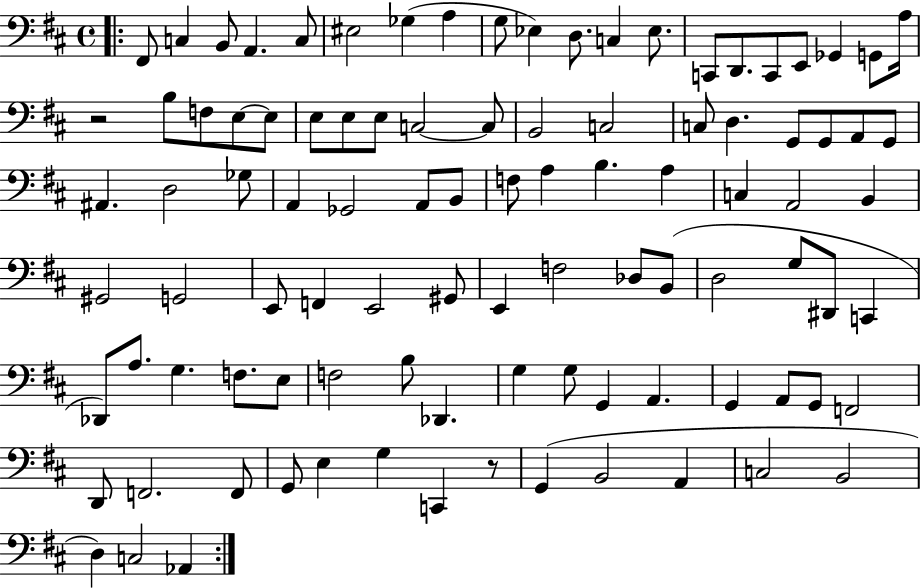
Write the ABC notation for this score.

X:1
T:
M:C
L:1/8
K:D clef=bass
|: F,, =C,2 B,, A,,3 =C, | ^E,4 (_G,2 A,2 | G, _E,2) D,3/2 =C,2 _E,3/2 | =C,, D,,3/2 =C,, E,, _G,,2 =G,, A,/2 |
z4 B, =F, E,- E, | E, E, E, =C,4- =C, | B,,4 =C,4 | =C, D,3 G,, G,, A,, G,, |
^A,,3 D,4 _G, | A,,2 _G,,4 A,, B,, | =F, A,2 B,3 A,2 | =C,2 A,,4 B,,2 |
^G,,4 =G,,4 | E,, =F,,2 E,,4 ^G,, | E,,2 =F,4 _D, (B,, | D,4 G, ^D,, =C,,2 |
_D,,) A,3/2 G,3 =F,3/2 E, | =F,4 B, _D,,3 | G,2 G, G,,2 A,,3 | G,,2 A,, G,, =F,,4 |
D,, =F,,6 =F,, | G,, E,2 G,2 =C,,2 z | (G,,2 B,,4 A,,2 | =C,4 B,,4 |
D,2) =C,4 _A,,2 :|